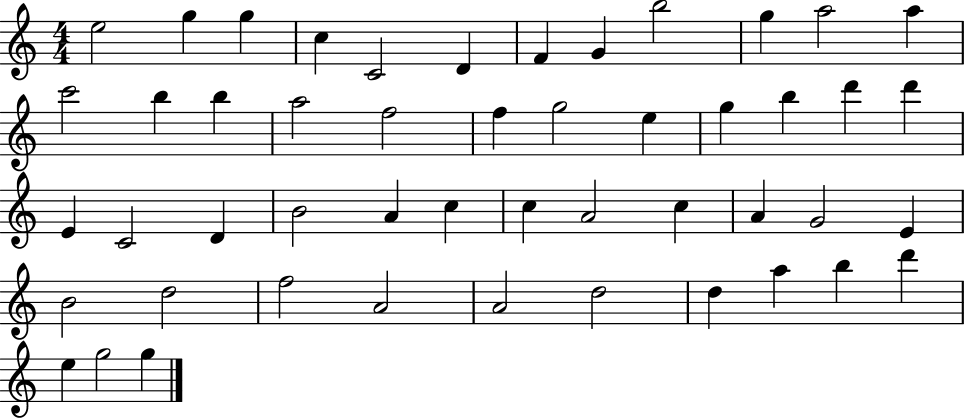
X:1
T:
M:4/4
L:1/8
K:C
e4 g2 g2 | c2 C4 D2 | F2 G2 b4 | g2 a4 a2 |
c'4 b2 b2 | a4 f4 | f2 g4 e2 | g2 b2 d'2 d'2 |
E2 C4 D2 | B4 A2 c2 | c2 A4 c2 | A2 G4 E2 |
B4 d4 | f4 A4 | A4 d4 | d2 a2 b2 d'2 |
e2 g4 g2 |]